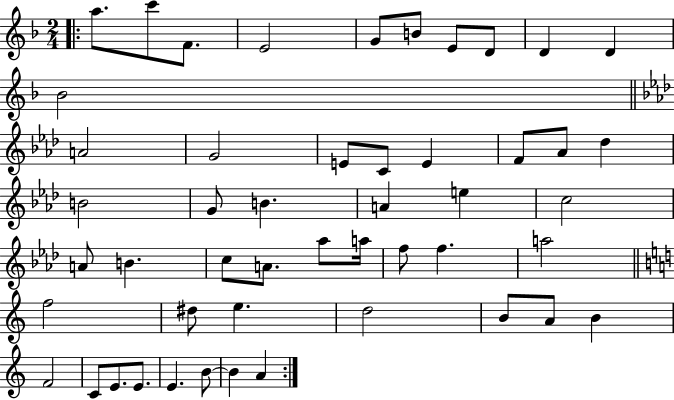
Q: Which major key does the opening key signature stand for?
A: F major